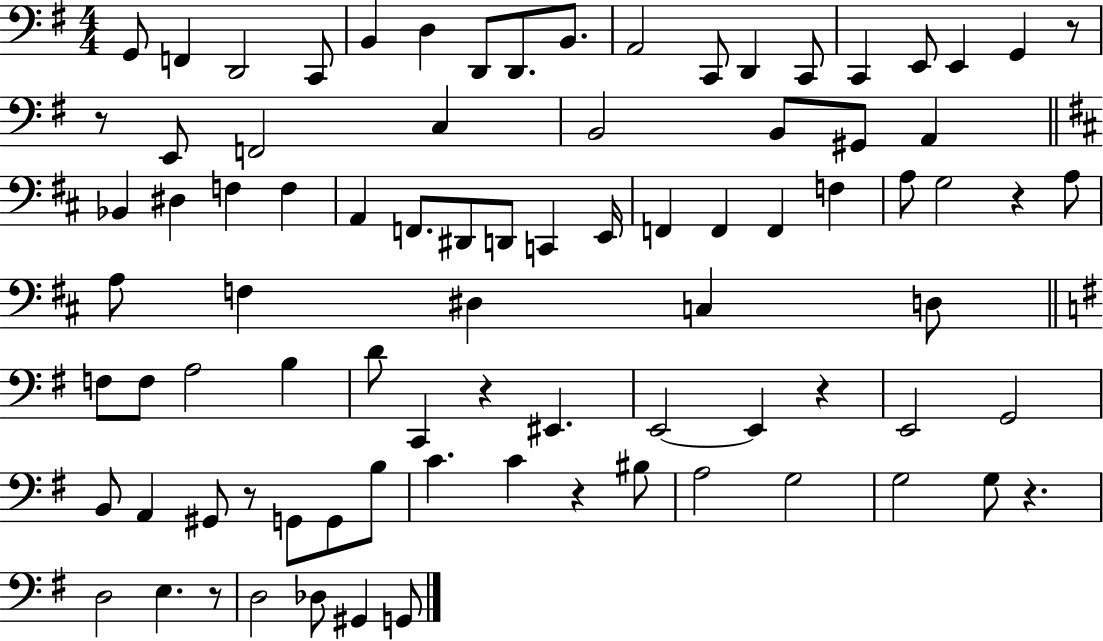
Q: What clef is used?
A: bass